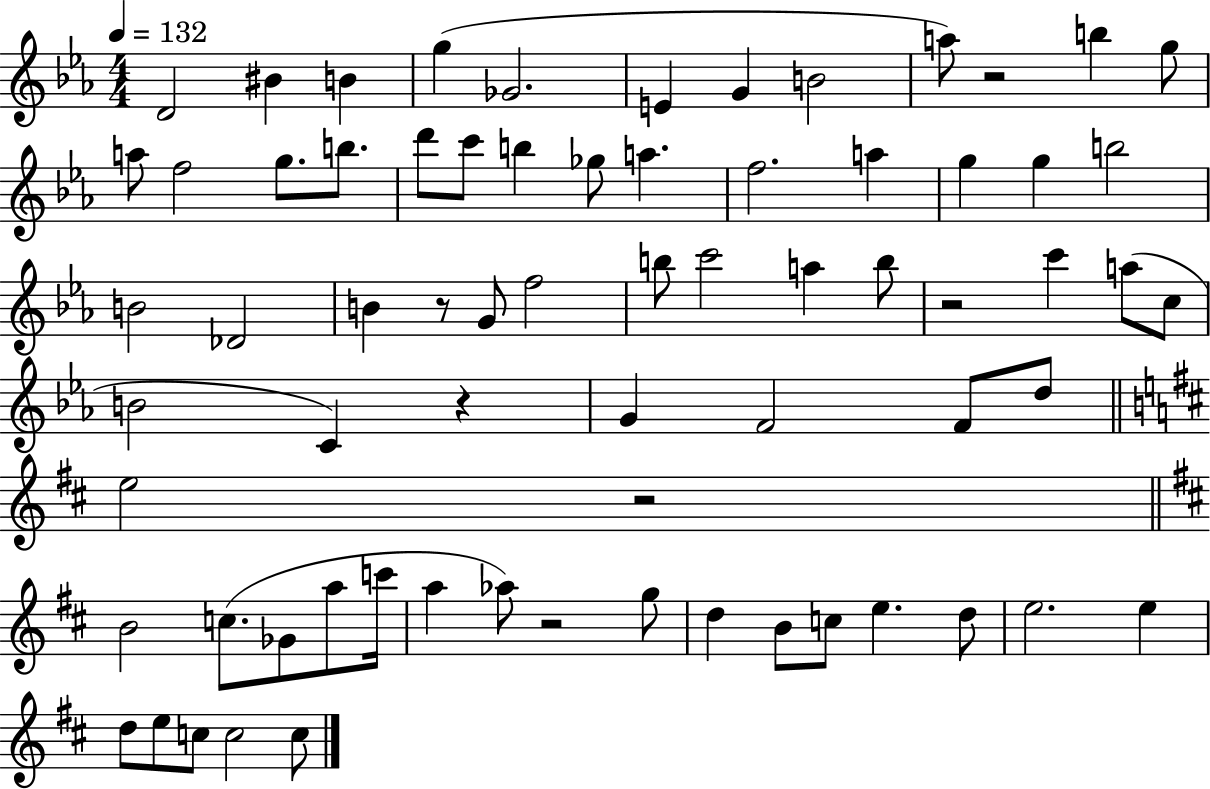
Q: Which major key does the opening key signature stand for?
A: Eb major